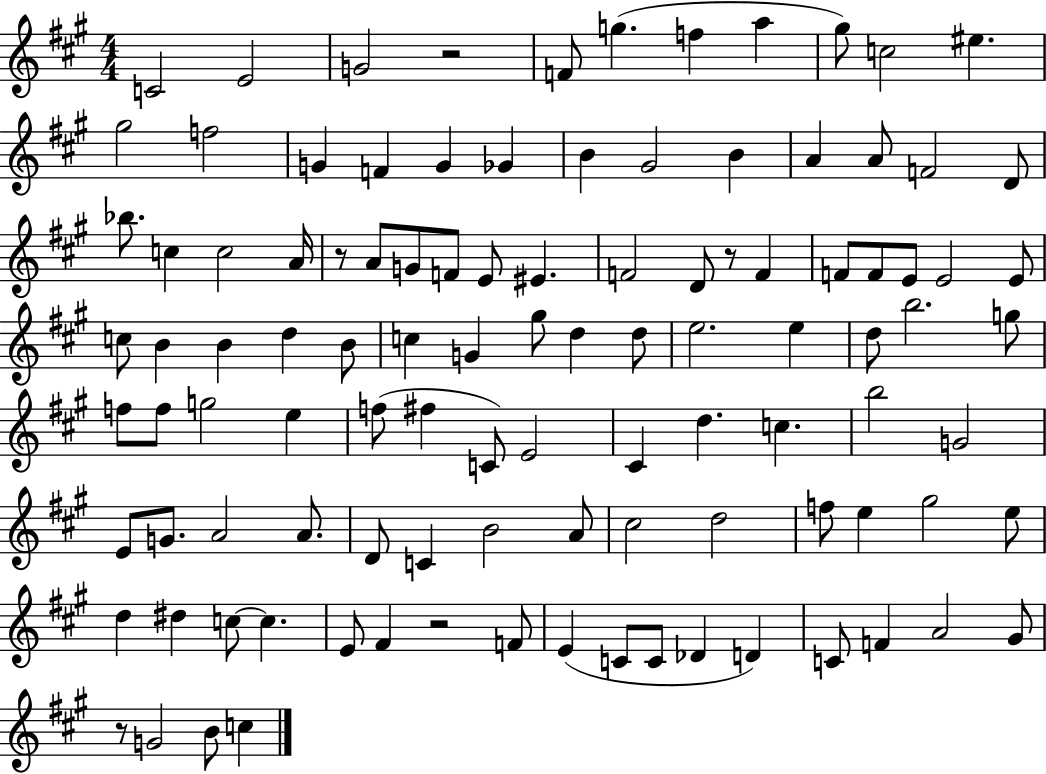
C4/h E4/h G4/h R/h F4/e G5/q. F5/q A5/q G#5/e C5/h E#5/q. G#5/h F5/h G4/q F4/q G4/q Gb4/q B4/q G#4/h B4/q A4/q A4/e F4/h D4/e Bb5/e. C5/q C5/h A4/s R/e A4/e G4/e F4/e E4/e E#4/q. F4/h D4/e R/e F4/q F4/e F4/e E4/e E4/h E4/e C5/e B4/q B4/q D5/q B4/e C5/q G4/q G#5/e D5/q D5/e E5/h. E5/q D5/e B5/h. G5/e F5/e F5/e G5/h E5/q F5/e F#5/q C4/e E4/h C#4/q D5/q. C5/q. B5/h G4/h E4/e G4/e. A4/h A4/e. D4/e C4/q B4/h A4/e C#5/h D5/h F5/e E5/q G#5/h E5/e D5/q D#5/q C5/e C5/q. E4/e F#4/q R/h F4/e E4/q C4/e C4/e Db4/q D4/q C4/e F4/q A4/h G#4/e R/e G4/h B4/e C5/q